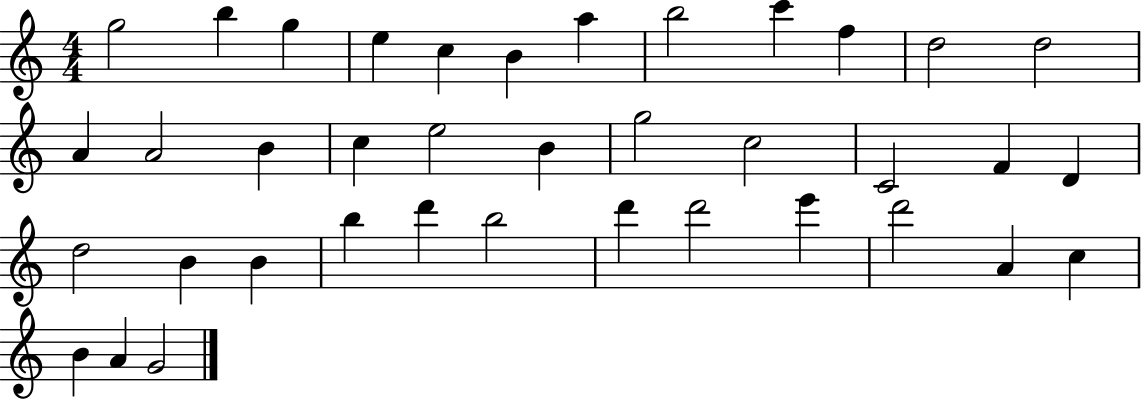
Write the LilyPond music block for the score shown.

{
  \clef treble
  \numericTimeSignature
  \time 4/4
  \key c \major
  g''2 b''4 g''4 | e''4 c''4 b'4 a''4 | b''2 c'''4 f''4 | d''2 d''2 | \break a'4 a'2 b'4 | c''4 e''2 b'4 | g''2 c''2 | c'2 f'4 d'4 | \break d''2 b'4 b'4 | b''4 d'''4 b''2 | d'''4 d'''2 e'''4 | d'''2 a'4 c''4 | \break b'4 a'4 g'2 | \bar "|."
}